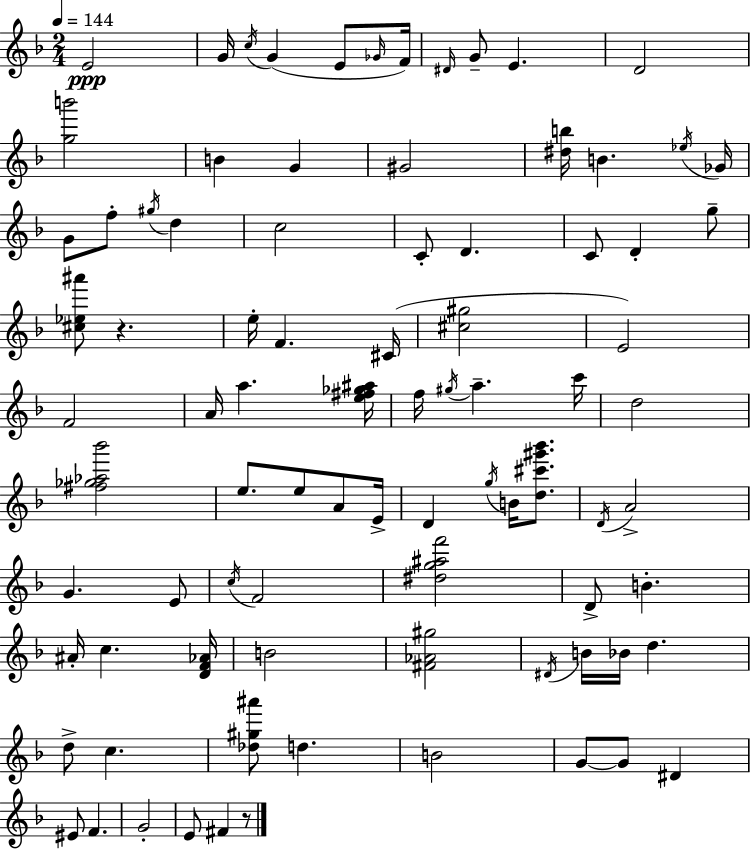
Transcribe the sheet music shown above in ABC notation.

X:1
T:
M:2/4
L:1/8
Q:1/4=144
K:Dm
!ppp!E4 | G/2 {/c/2} (G2 E {_G/2} F/2) | {^D/2} !tenuto!G E3 | D4 |
[g=b']4 | =B2 G2 | ^G4 | [^d=b]/2 =B3 {/_e/2} _G/2 |
G .f {/^g/2} d2 | c4 | .C D3 | C .D2 !tenuto!g |
[^c_e^a'] z3 | .e/2 F3 (^C/2 | [^c^g]4 | E4) |
F4 | A/2 a3 [e^f_g^a]/2 | f/2 {/^g/2} !tenuto!a3 c'/2 | d4 |
[^f_g_ab']4 | e3/2 e A !accent!E/2 | D2 {/g/2} =B/2 [d^c'^g'_b']3/2 | {/D/2} !accent!A4 |
G3 E | {/c/2} F4 | [^dg^af']4 | !accent!D .=B3 |
.^A/2 c3 [DF_A]/2 | =B4 | [^F_A^g]4 | {/^D/2} =B/2 _B/2 =d3 |
!accent!d c3 | [_d^g^a'] =d3 | =B4 | G- G ^D2 |
^E F3 | .G4 | E ^F2 z |]